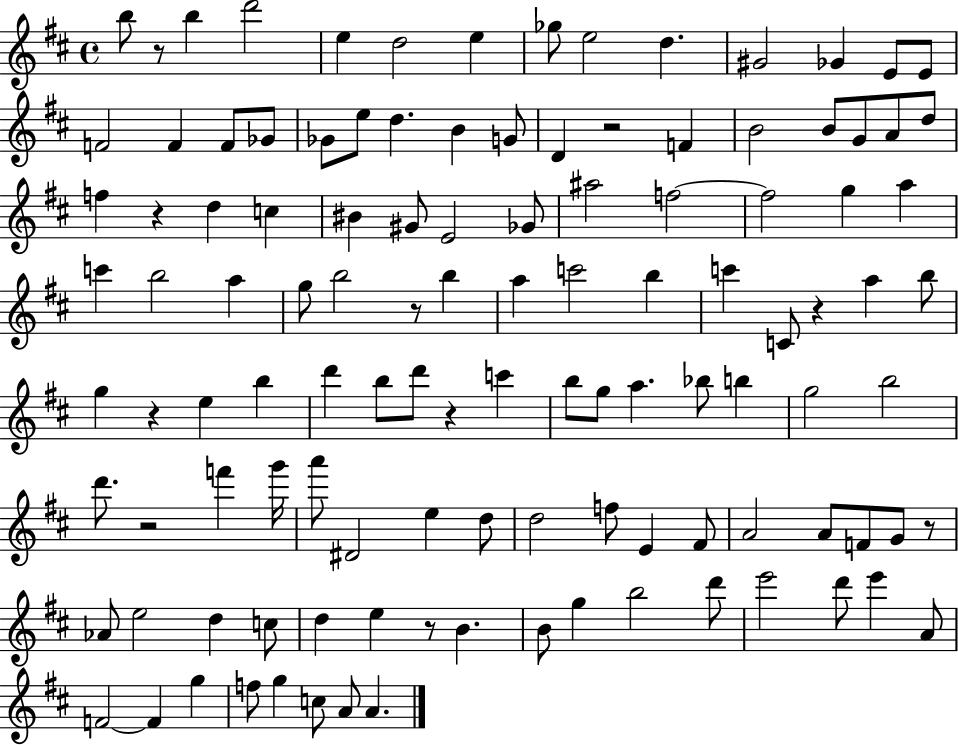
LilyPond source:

{
  \clef treble
  \time 4/4
  \defaultTimeSignature
  \key d \major
  b''8 r8 b''4 d'''2 | e''4 d''2 e''4 | ges''8 e''2 d''4. | gis'2 ges'4 e'8 e'8 | \break f'2 f'4 f'8 ges'8 | ges'8 e''8 d''4. b'4 g'8 | d'4 r2 f'4 | b'2 b'8 g'8 a'8 d''8 | \break f''4 r4 d''4 c''4 | bis'4 gis'8 e'2 ges'8 | ais''2 f''2~ | f''2 g''4 a''4 | \break c'''4 b''2 a''4 | g''8 b''2 r8 b''4 | a''4 c'''2 b''4 | c'''4 c'8 r4 a''4 b''8 | \break g''4 r4 e''4 b''4 | d'''4 b''8 d'''8 r4 c'''4 | b''8 g''8 a''4. bes''8 b''4 | g''2 b''2 | \break d'''8. r2 f'''4 g'''16 | a'''8 dis'2 e''4 d''8 | d''2 f''8 e'4 fis'8 | a'2 a'8 f'8 g'8 r8 | \break aes'8 e''2 d''4 c''8 | d''4 e''4 r8 b'4. | b'8 g''4 b''2 d'''8 | e'''2 d'''8 e'''4 a'8 | \break f'2~ f'4 g''4 | f''8 g''4 c''8 a'8 a'4. | \bar "|."
}